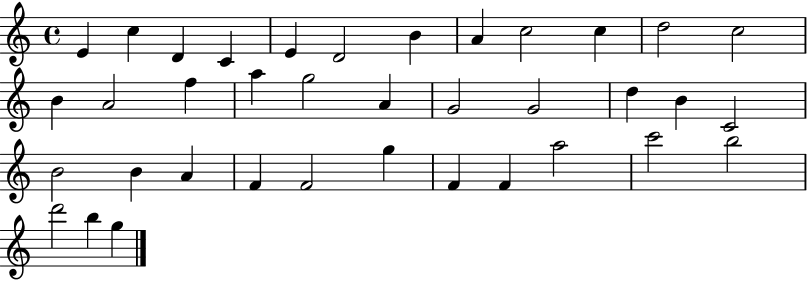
{
  \clef treble
  \time 4/4
  \defaultTimeSignature
  \key c \major
  e'4 c''4 d'4 c'4 | e'4 d'2 b'4 | a'4 c''2 c''4 | d''2 c''2 | \break b'4 a'2 f''4 | a''4 g''2 a'4 | g'2 g'2 | d''4 b'4 c'2 | \break b'2 b'4 a'4 | f'4 f'2 g''4 | f'4 f'4 a''2 | c'''2 b''2 | \break d'''2 b''4 g''4 | \bar "|."
}